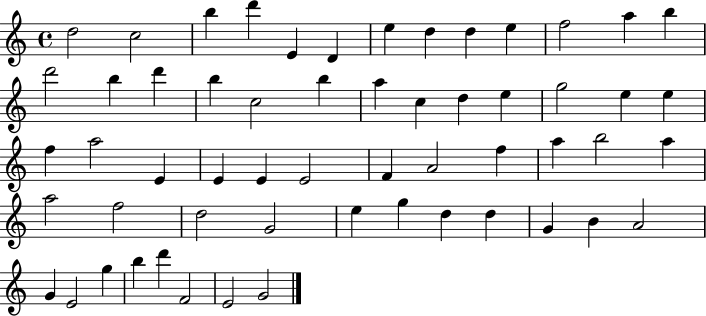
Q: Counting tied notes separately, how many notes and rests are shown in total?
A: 57